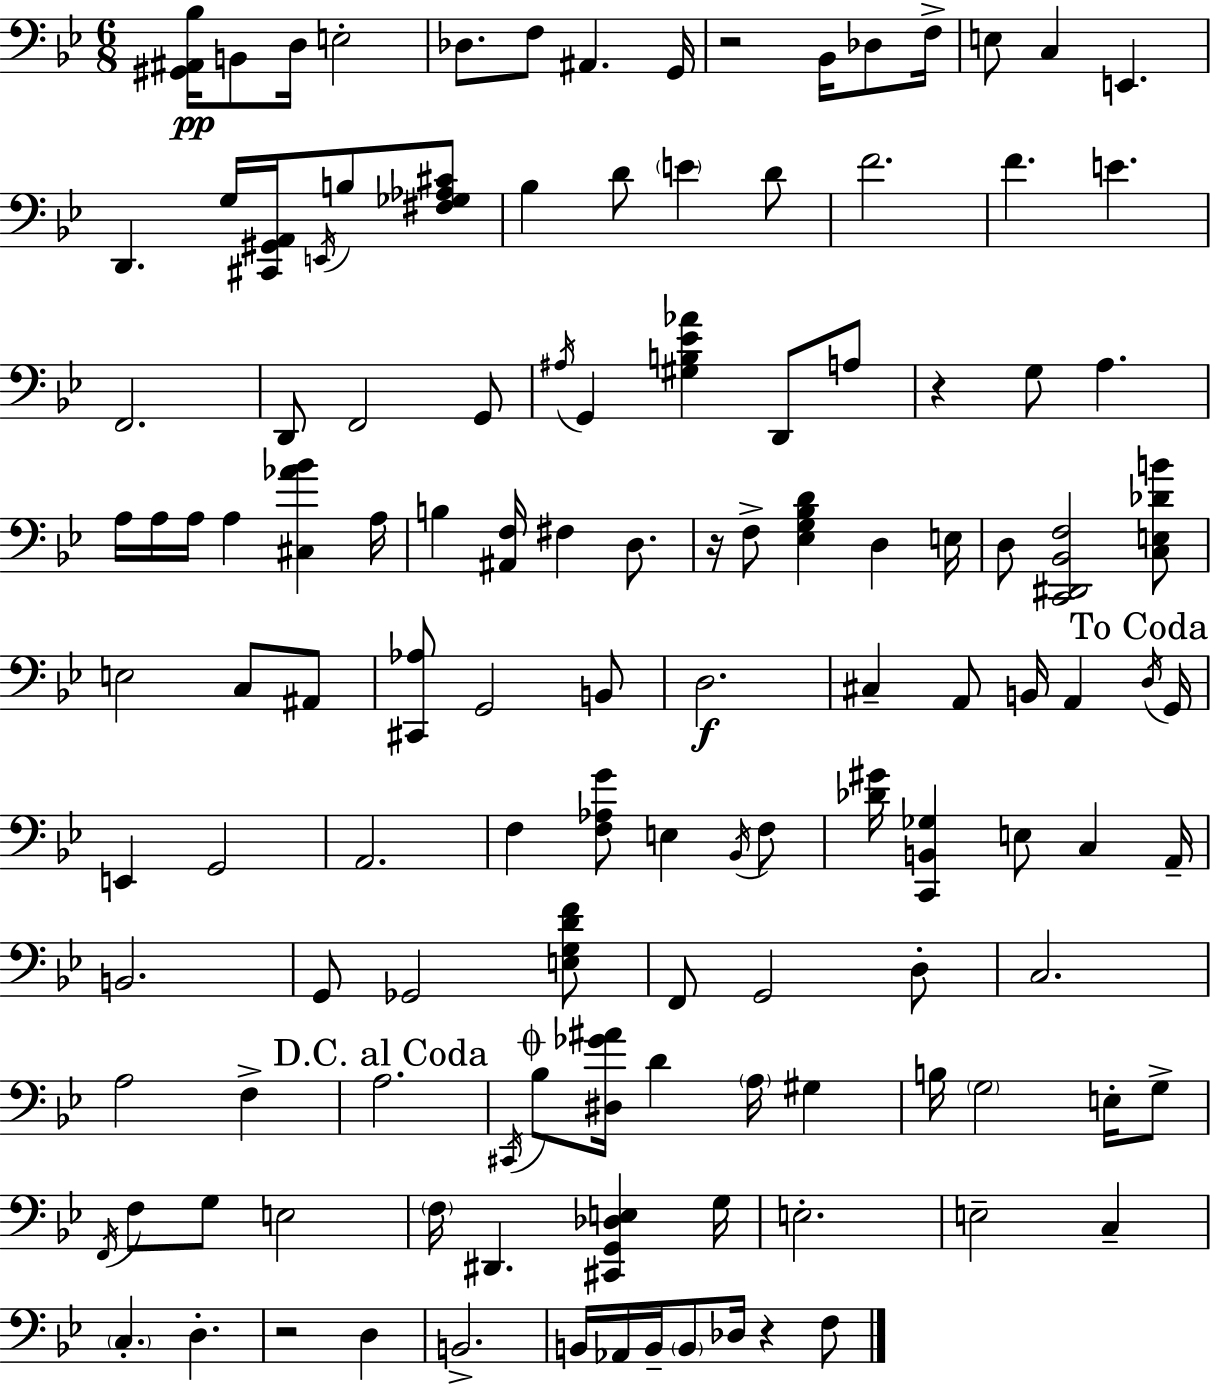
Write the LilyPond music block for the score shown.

{
  \clef bass
  \numericTimeSignature
  \time 6/8
  \key bes \major
  <gis, ais, bes>16\pp b,8 d16 e2-. | des8. f8 ais,4. g,16 | r2 bes,16 des8 f16-> | e8 c4 e,4. | \break d,4. g16 <cis, gis, a,>16 \acciaccatura { e,16 } b8 <fis ges aes cis'>8 | bes4 d'8 \parenthesize e'4 d'8 | f'2. | f'4. e'4. | \break f,2. | d,8 f,2 g,8 | \acciaccatura { ais16 } g,4 <gis b ees' aes'>4 d,8 a8 | r4 g8 a4. | \break a16 a16 a16 a4 <cis aes' bes'>4 a16 | b4 <ais, f>16 fis4 d8. | r16 f8-> <ees g bes d'>4 d4 e16 | d8 <c, dis, bes, f>2 <c e des' b'>8 | \break e2 c8 ais,8 | <cis, aes>8 g,2 b,8 | d2.\f | cis4-- a,8 b,16 a,4 \acciaccatura { d16 } g,16 | \break \once \override Score.RehearsalMark.break-visibility = #begin-of-line-invisible \once \override Score.RehearsalMark.self-alignment-X = #RIGHT \mark "To Coda" e,4 g,2 | a,2. | f4 <f aes g'>8 e4 \acciaccatura { bes,16 } f8 | <des' gis'>16 <c, b, ges>4 e8 c4 a,16-- | \break b,2. | g,8 ges,2 <e g d' f'>8 | f,8 g,2 d8-. | c2. | \break a2 f4-> | a2. | \once \override Score.RehearsalMark.break-visibility = #begin-of-line-invisible \once \override Score.RehearsalMark.self-alignment-X = #RIGHT \mark "D.C. al Coda" \acciaccatura { cis,16 } <>^\markup { \musicglyph "scripts.coda" } bes8 <dis ges' ais'>16 d'4 \parenthesize a16 gis4 | b16 \parenthesize g2 e16-. g8-> | \break \acciaccatura { f,16 } f8 g8 e2 | \parenthesize f16 dis,4. <cis, g, des e>4 g16 | e2.-. | e2-- c4-- | \break \parenthesize c4.-. d4.-. | r2 d4 | b,2.-> | b,16 aes,16 b,16-- \parenthesize b,8 des16 r4 f8 | \break \bar "|."
}